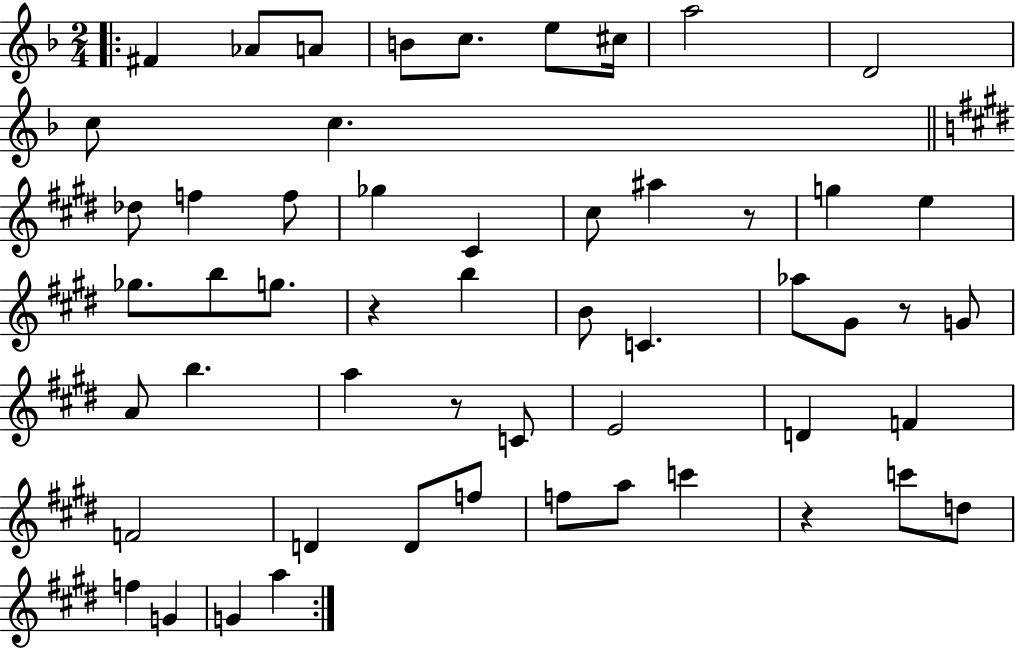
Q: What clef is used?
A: treble